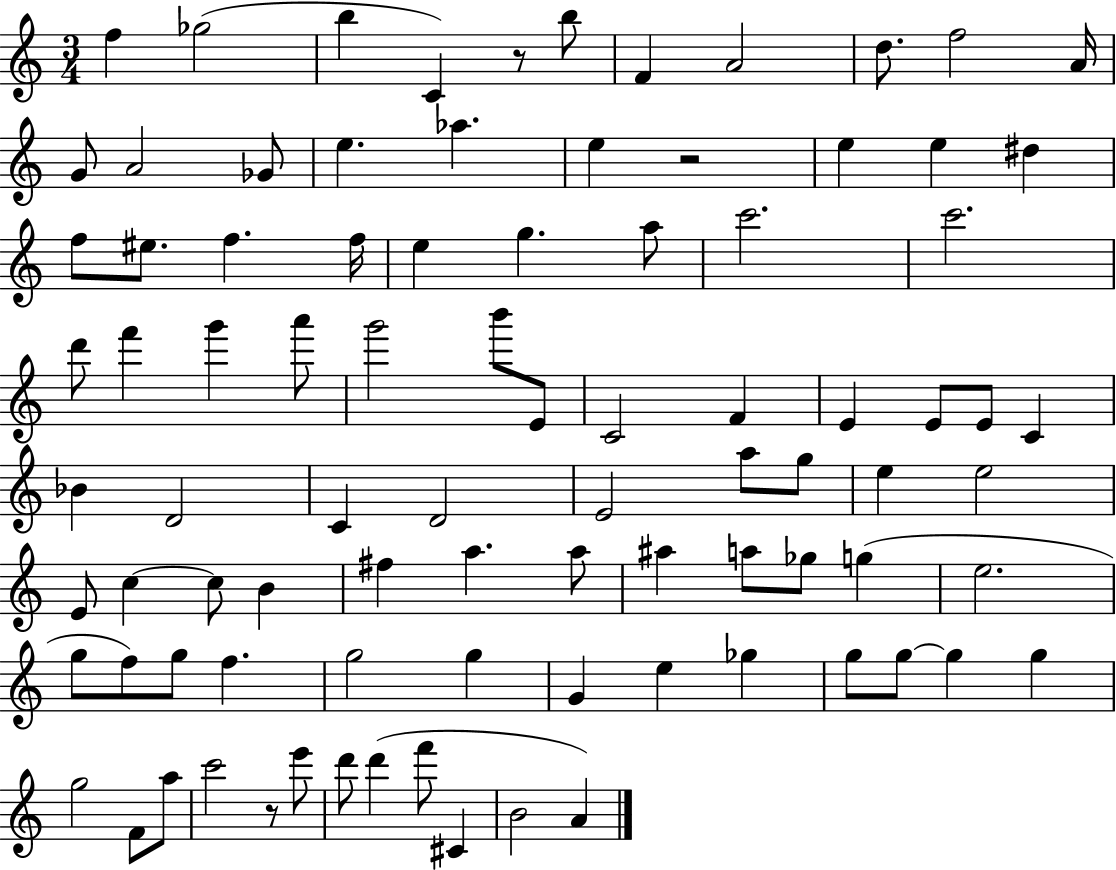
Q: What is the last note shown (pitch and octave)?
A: A4